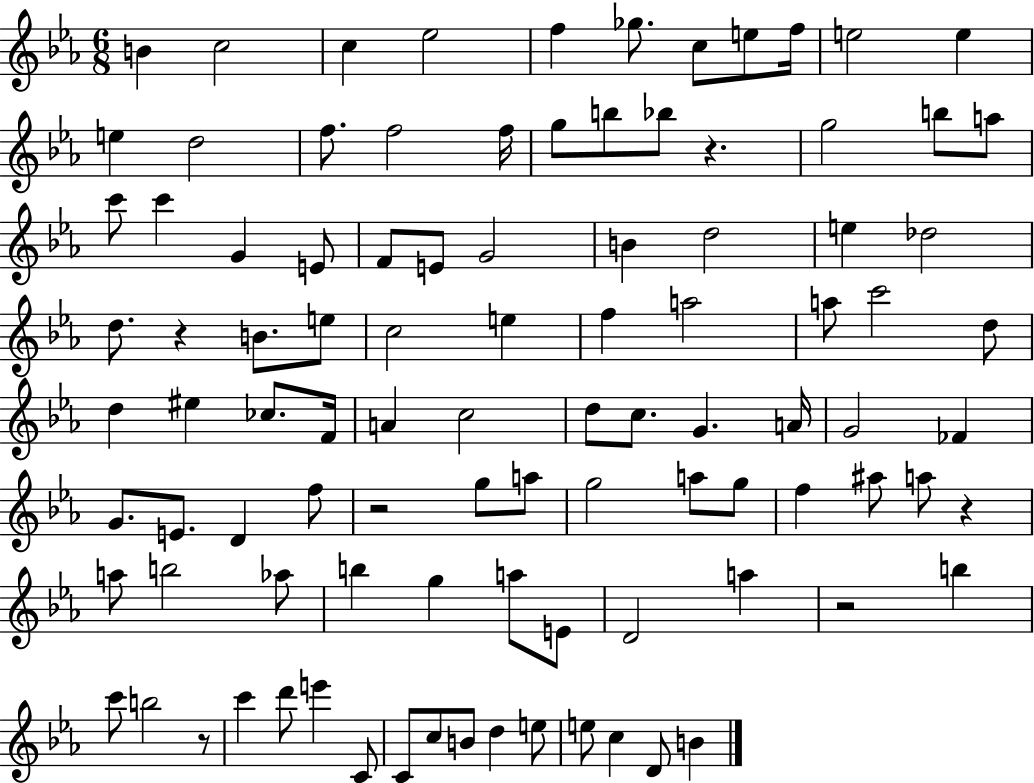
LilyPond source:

{
  \clef treble
  \numericTimeSignature
  \time 6/8
  \key ees \major
  b'4 c''2 | c''4 ees''2 | f''4 ges''8. c''8 e''8 f''16 | e''2 e''4 | \break e''4 d''2 | f''8. f''2 f''16 | g''8 b''8 bes''8 r4. | g''2 b''8 a''8 | \break c'''8 c'''4 g'4 e'8 | f'8 e'8 g'2 | b'4 d''2 | e''4 des''2 | \break d''8. r4 b'8. e''8 | c''2 e''4 | f''4 a''2 | a''8 c'''2 d''8 | \break d''4 eis''4 ces''8. f'16 | a'4 c''2 | d''8 c''8. g'4. a'16 | g'2 fes'4 | \break g'8. e'8. d'4 f''8 | r2 g''8 a''8 | g''2 a''8 g''8 | f''4 ais''8 a''8 r4 | \break a''8 b''2 aes''8 | b''4 g''4 a''8 e'8 | d'2 a''4 | r2 b''4 | \break c'''8 b''2 r8 | c'''4 d'''8 e'''4 c'8 | c'8 c''8 b'8 d''4 e''8 | e''8 c''4 d'8 b'4 | \break \bar "|."
}